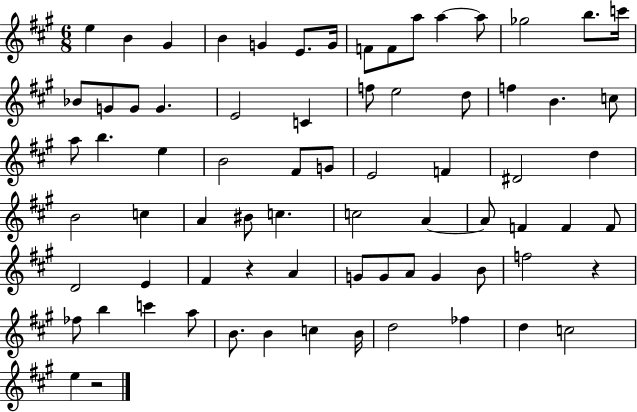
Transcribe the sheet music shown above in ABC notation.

X:1
T:
M:6/8
L:1/8
K:A
e2 B2 G2 | B2 =G2 E3/2 =G/2 | =F =F a a2- a | _g4 b3/2 =c'/2 |
_B =G =G =G3 | E4 =C2 | =f e4 d | =f2 B3 =c |
a b3 e2 | B4 F =G | E4 =F2 | ^D4 =d2 |
B4 =c2 | A2 ^B =c3 | =c4 A2- | A =F2 =F2 =F |
D4 E2 | F2 z2 A2 | =G =G A =G2 B | =f4 z2 |
_f b2 =c'2 a | B3/2 B2 =c2 B/2 | d4 _f2 | d2 =c4 |
e2 z4 |]